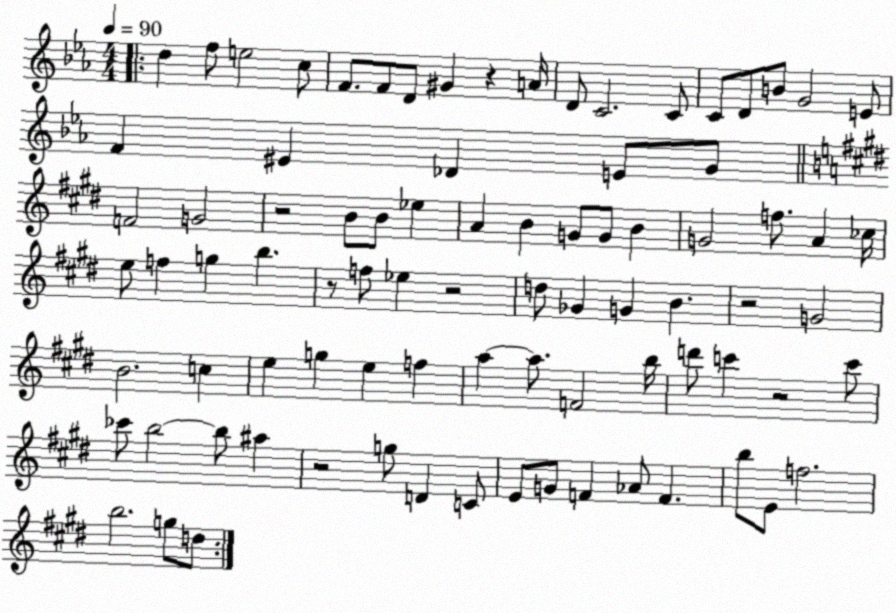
X:1
T:
M:4/4
L:1/8
Q:1/4=90
K:Eb
|: d2 f =e4 c | F3/2 F D ^G2 z2 =A/2 | D C6 C | C D =B G4 =E |
F2 ^E2 _D2 =E G ||
K:E
=F4 =G4 | z4 B B _e2 | A2 B2 =G =G B2 | =G4 =f3/2 A2 _c/2 |
e =f2 =g2 b3 | z =f _e2 z4 | =d _G2 =G2 B3 | z4 =G4 |
B6 =c2 | e2 =g2 e2 =f2 | a2- a3/2 =F4 b/2 | =d' =c'2 z4 =c' |
_c' b4- b ^a2 | z4 =g =D2 =C | E =G =F2 _A =F3 | b E =f6 |
b6 =g =d :|